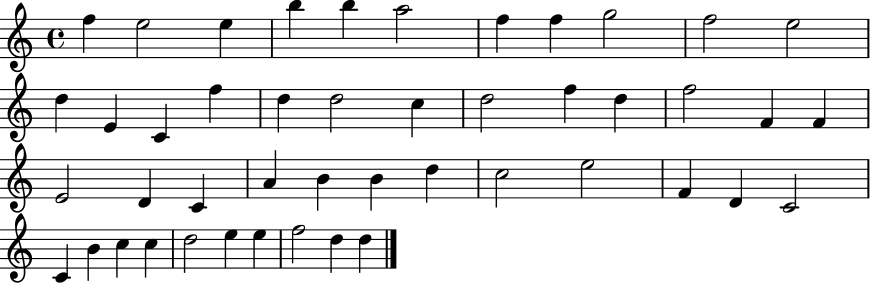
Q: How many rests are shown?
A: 0